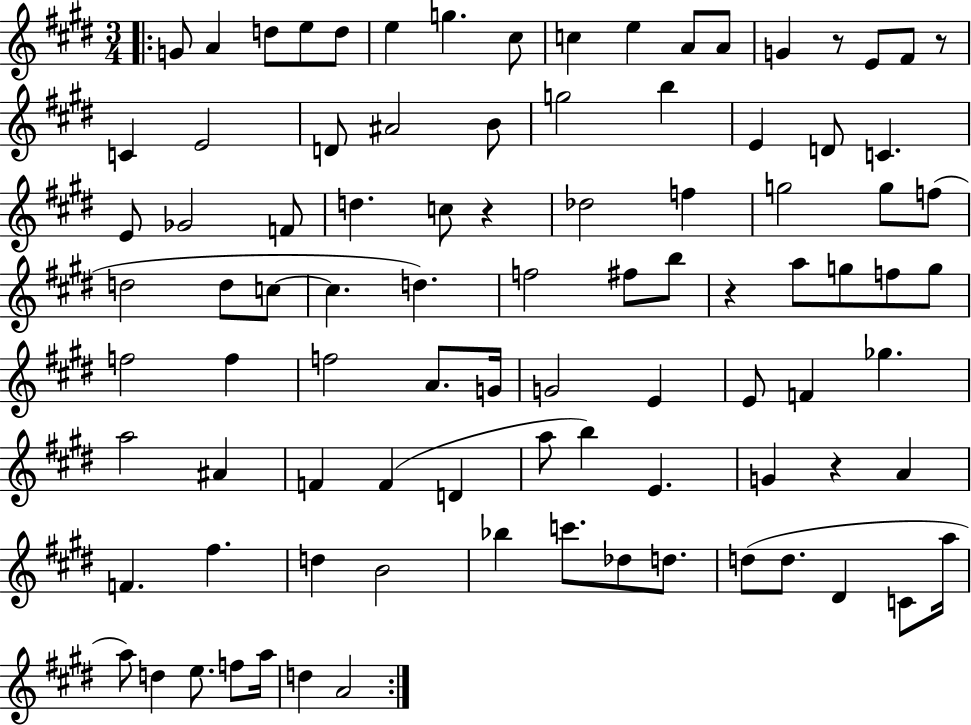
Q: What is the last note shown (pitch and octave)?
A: A4